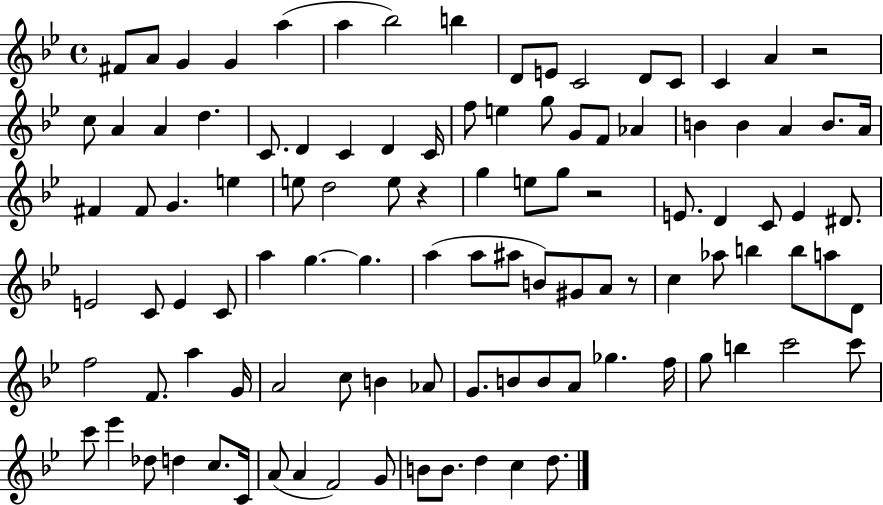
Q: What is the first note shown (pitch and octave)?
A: F#4